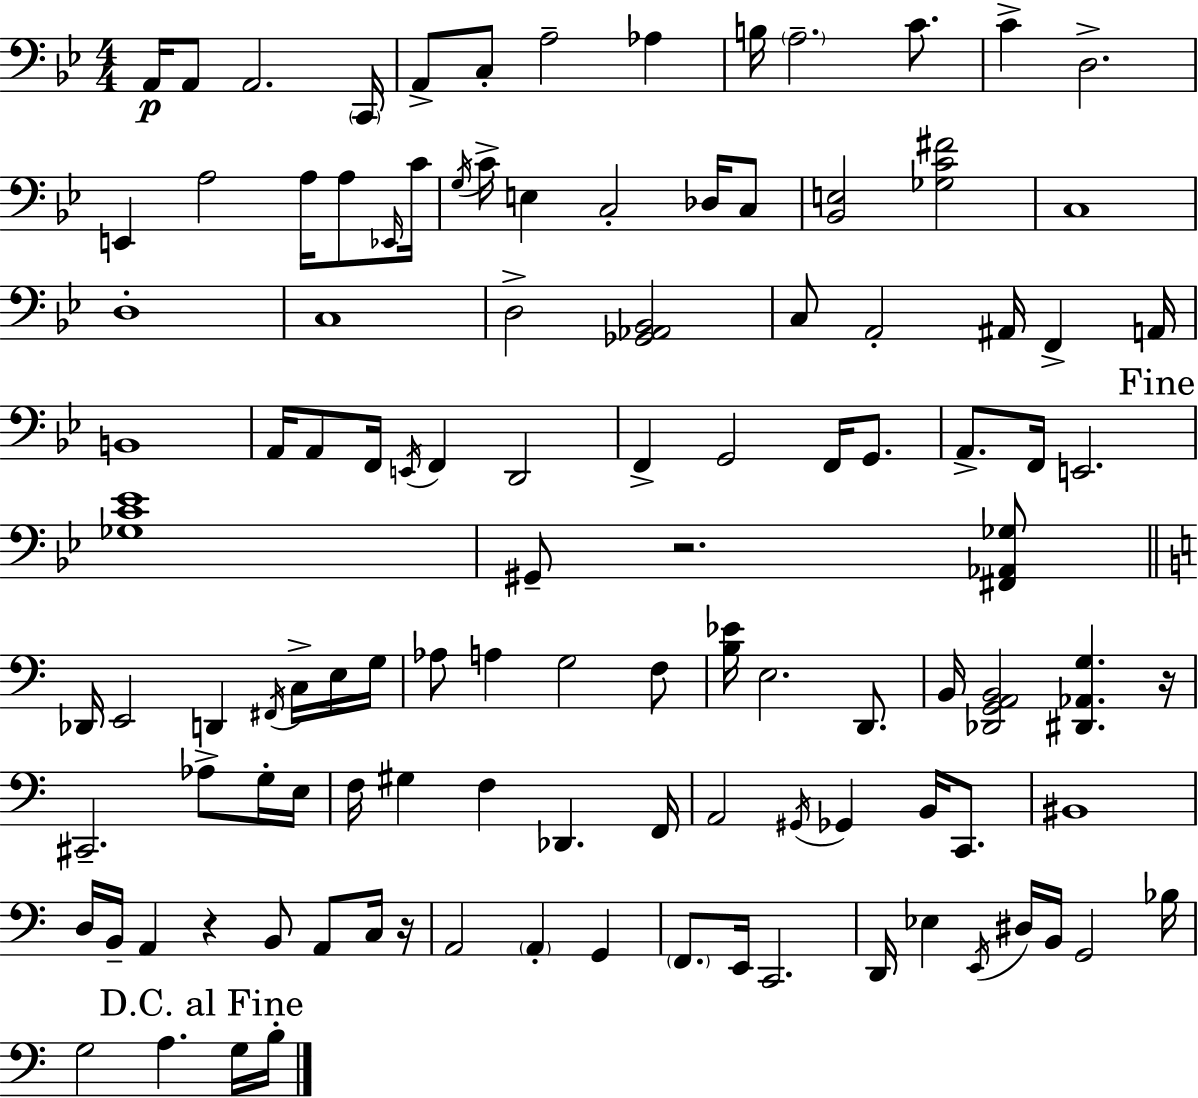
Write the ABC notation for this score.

X:1
T:
M:4/4
L:1/8
K:Gm clef=bass
!p!A,,/2 A,, A,,6 C,,/2 | !accent!A,, .C, !tenuto!A,4 _A,2 | =B,/2 !tenuto!A,6 C3/2 | !accent!C2 !accent!D,6 |
=E,,2 A,4 A,/2 A, {_E,,/2} C/2 | {/G,/2} !accent!C/2 =E,2 .C,4 _D,/2 C, | [B,,=E,]4 [_G,C^F]4 | C,8 |
.D,8 | C,8 | !accent!D,4 [_G,,_A,,B,,]4 | C, .A,,4 ^A,,/2 !accent!F,,2 =A,,/2 |
=B,,8 | A,,/2 A,, F,,/2 {/=E,,/2} F,,2 D,,4 | !accent!F,,2 G,,4 F,,/2 G,,3/2 | !accent!A,,3/2 F,,/2 =E,,6 "^Fine"|
[_G,CE]8 | !tenuto!^G,, z6 [^F,,_A,,_G,] ||
K:C clef=bass
_D,,/2 E,,4 =D,,2 {/^F,,/2} !accent!C,/2 E,/2 G,/2 | _A, =A,2 G,4 F, | [B,_E]/2 =E,6 D,,3/2 | B,,/2 [_D,,G,,A,,B,,]4 [^D,,_A,,G,]3 z/2 |
!tenuto!^C,,6 !accent!_A, .G,/2 E,/2 | F,/2 ^G,2 F,2 _D,,3 F,,/2 | A,,4 {/^G,,/2} _G,,2 B,,/2 C,,3/2 | ^B,,8 |
D,/2 !tenuto!B,,/2 A,,2 z2 B,, A,, C,/2 z/2 | A,,4 .A,,2 G,,2 | F,,3/2 E,,/2 C,,6 | D,,/2 _E,2 {/=E,,/2} ^D,/2 B,,/2 G,,4 _B,/2 |
G,4 A,3 G,/2 .B,/2 "^D.C. al Fine"|]